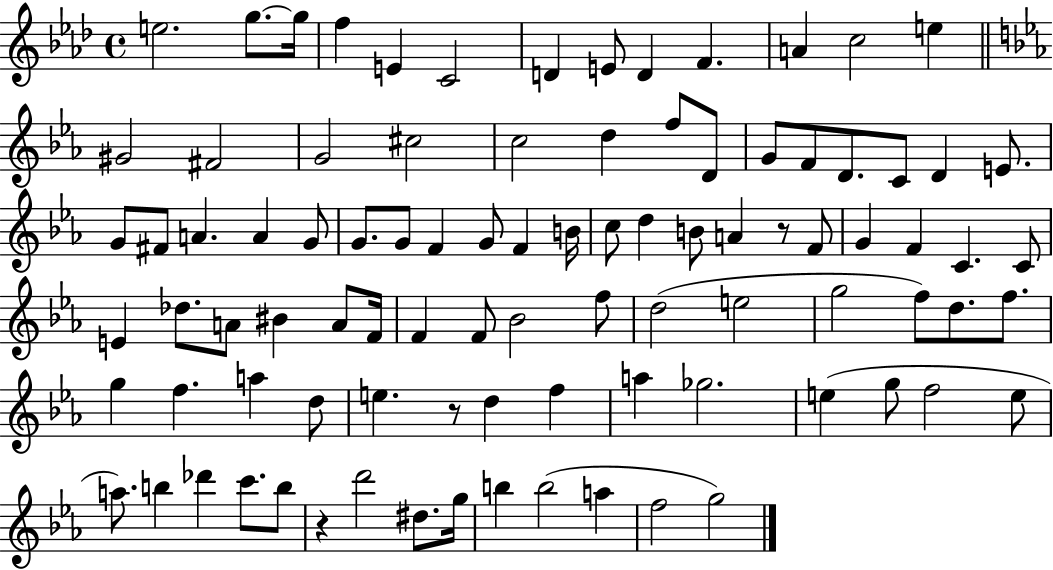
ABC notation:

X:1
T:
M:C
L:1/8
K:Ab
=e6 g3/2- g/2 | f2 =E2 C4 | =D2 =E =D2 F3 | =A2 c4 =e2 ||
K:Eb
^G4 ^F4 | G4 ^c4 | c4 d2 f D | G F D3/2 C D2 =E3/2 |
G ^F =A3 =A2 G | G3/2 G F2 G F2 =B/2 | c d2 =B =A2 z F | G2 F2 C3 C |
=E2 _d3/2 =A ^B2 =A F/2 | F2 F B4 f | (d4 =e4 | g4 f) d3/2 f3/2 |
g2 f3 =a2 d | =e3 z d2 f2 | =a2 _g6 | (=e2 g f4 =e |
=a3/2) =b2 _d'2 c'3/2 =b | z2 d'4 ^d3/2 g/2 | =b2 (=b4 =a2 | f4 g4) |]